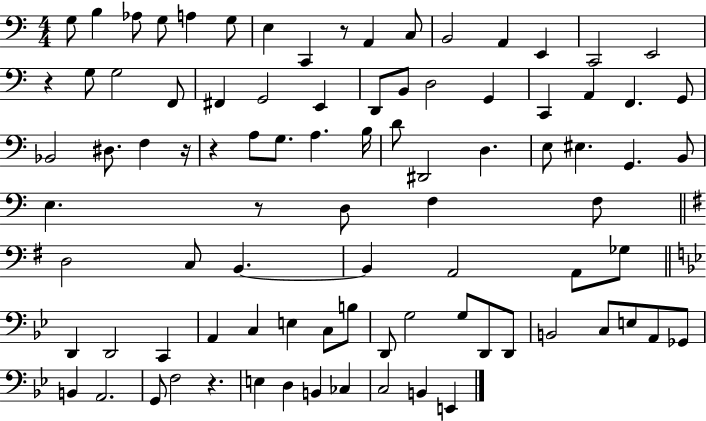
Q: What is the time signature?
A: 4/4